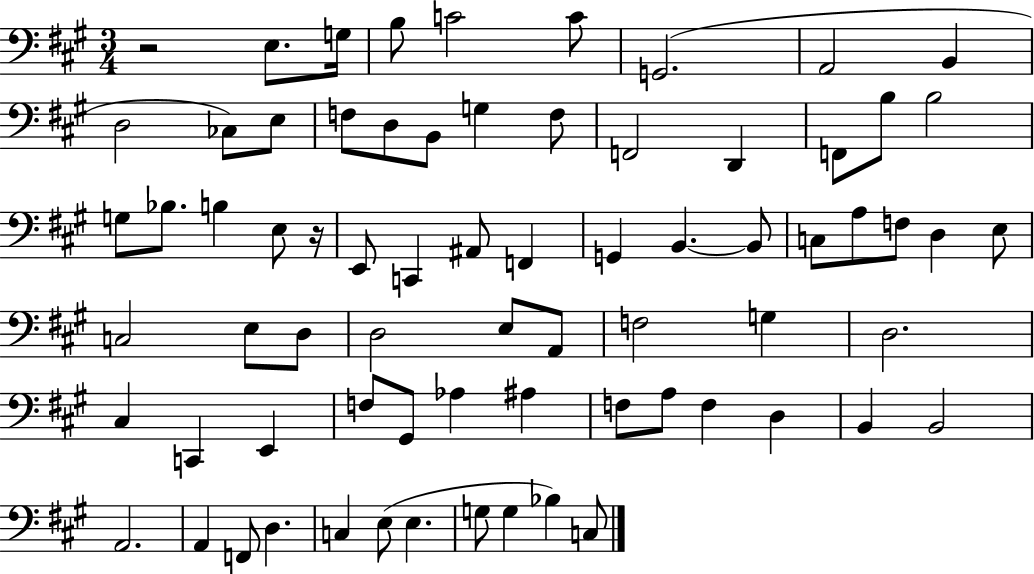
R/h E3/e. G3/s B3/e C4/h C4/e G2/h. A2/h B2/q D3/h Cb3/e E3/e F3/e D3/e B2/e G3/q F3/e F2/h D2/q F2/e B3/e B3/h G3/e Bb3/e. B3/q E3/e R/s E2/e C2/q A#2/e F2/q G2/q B2/q. B2/e C3/e A3/e F3/e D3/q E3/e C3/h E3/e D3/e D3/h E3/e A2/e F3/h G3/q D3/h. C#3/q C2/q E2/q F3/e G#2/e Ab3/q A#3/q F3/e A3/e F3/q D3/q B2/q B2/h A2/h. A2/q F2/e D3/q. C3/q E3/e E3/q. G3/e G3/q Bb3/q C3/e